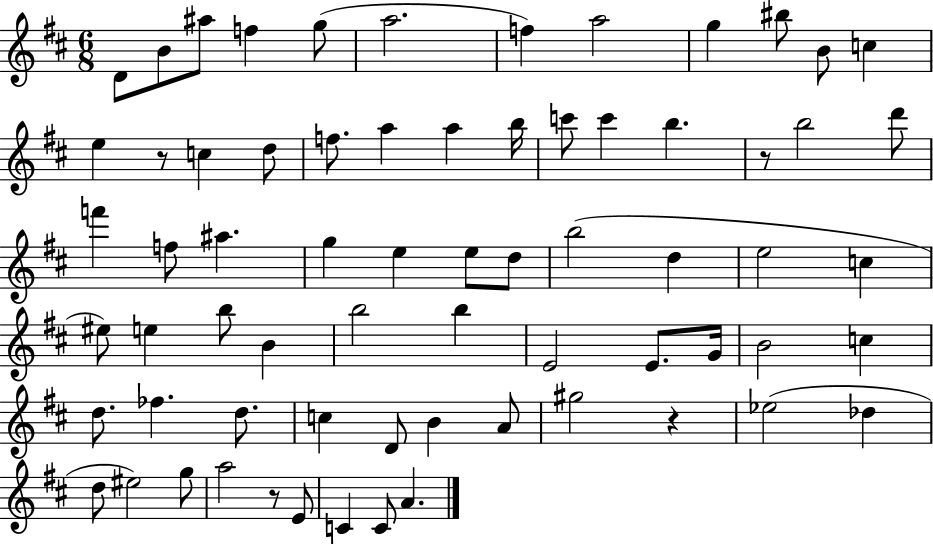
{
  \clef treble
  \numericTimeSignature
  \time 6/8
  \key d \major
  d'8 b'8 ais''8 f''4 g''8( | a''2. | f''4) a''2 | g''4 bis''8 b'8 c''4 | \break e''4 r8 c''4 d''8 | f''8. a''4 a''4 b''16 | c'''8 c'''4 b''4. | r8 b''2 d'''8 | \break f'''4 f''8 ais''4. | g''4 e''4 e''8 d''8 | b''2( d''4 | e''2 c''4 | \break eis''8) e''4 b''8 b'4 | b''2 b''4 | e'2 e'8. g'16 | b'2 c''4 | \break d''8. fes''4. d''8. | c''4 d'8 b'4 a'8 | gis''2 r4 | ees''2( des''4 | \break d''8 eis''2) g''8 | a''2 r8 e'8 | c'4 c'8 a'4. | \bar "|."
}